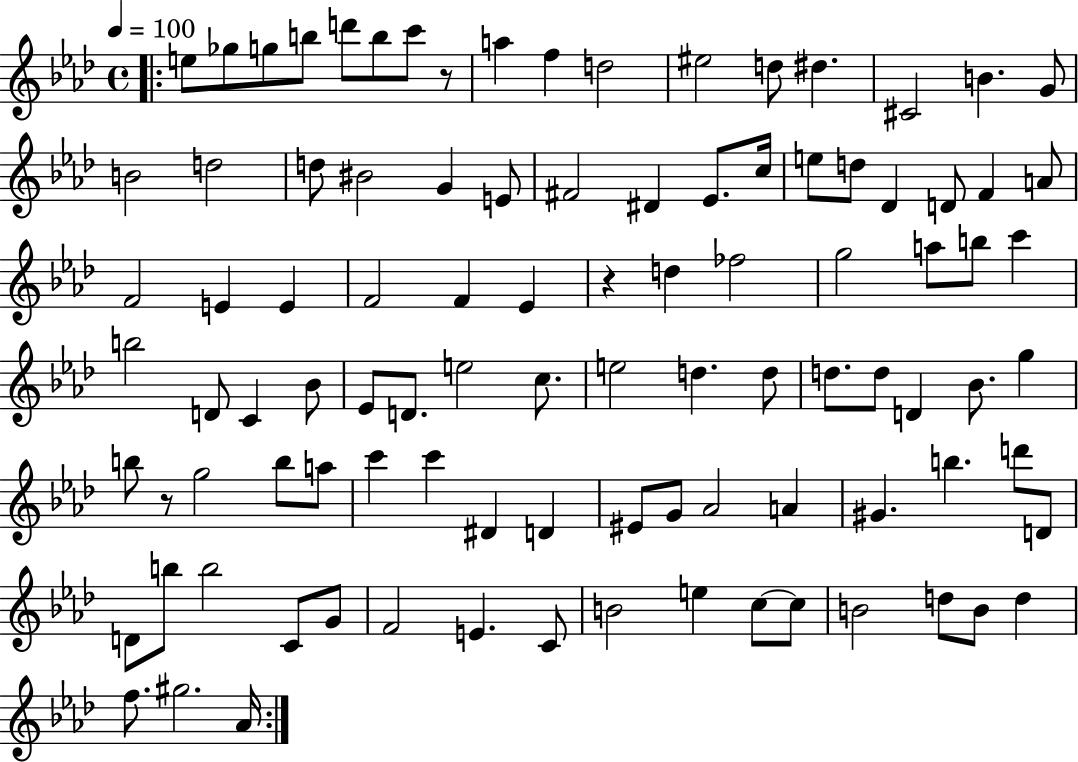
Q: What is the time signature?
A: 4/4